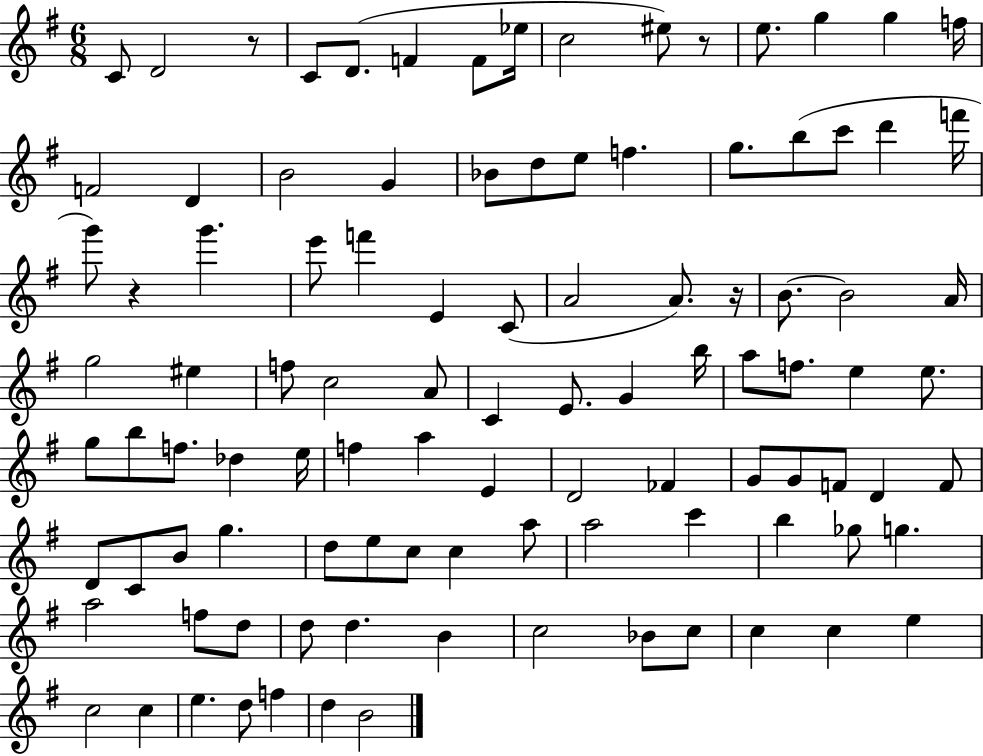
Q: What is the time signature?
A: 6/8